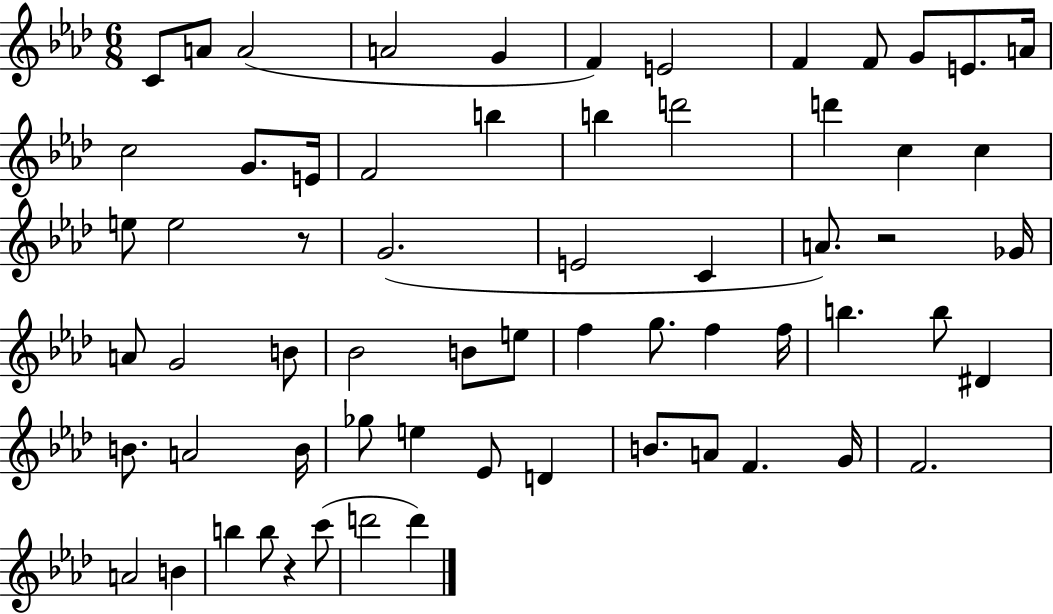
C4/e A4/e A4/h A4/h G4/q F4/q E4/h F4/q F4/e G4/e E4/e. A4/s C5/h G4/e. E4/s F4/h B5/q B5/q D6/h D6/q C5/q C5/q E5/e E5/h R/e G4/h. E4/h C4/q A4/e. R/h Gb4/s A4/e G4/h B4/e Bb4/h B4/e E5/e F5/q G5/e. F5/q F5/s B5/q. B5/e D#4/q B4/e. A4/h B4/s Gb5/e E5/q Eb4/e D4/q B4/e. A4/e F4/q. G4/s F4/h. A4/h B4/q B5/q B5/e R/q C6/e D6/h D6/q